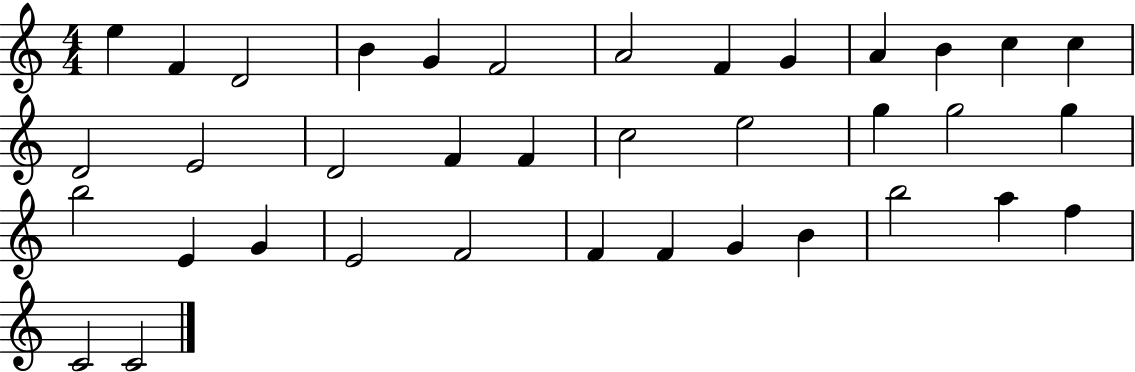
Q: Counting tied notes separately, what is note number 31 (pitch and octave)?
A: G4